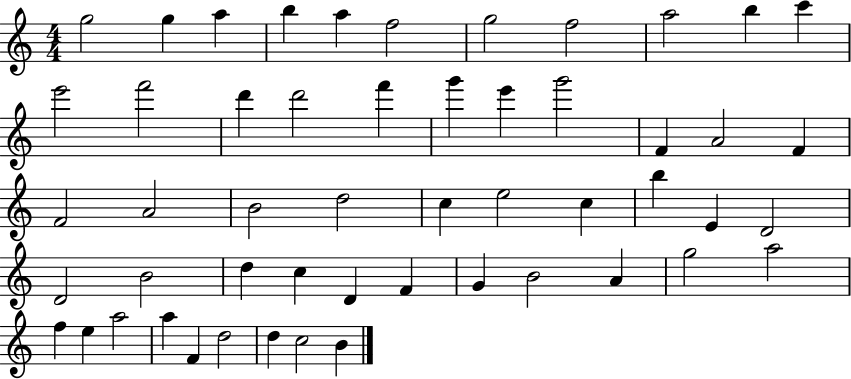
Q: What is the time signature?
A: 4/4